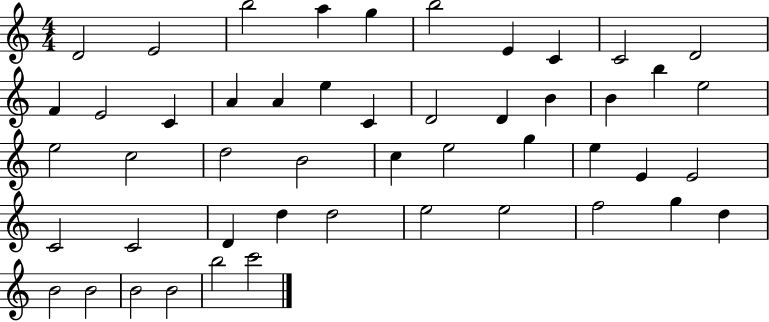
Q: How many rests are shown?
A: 0